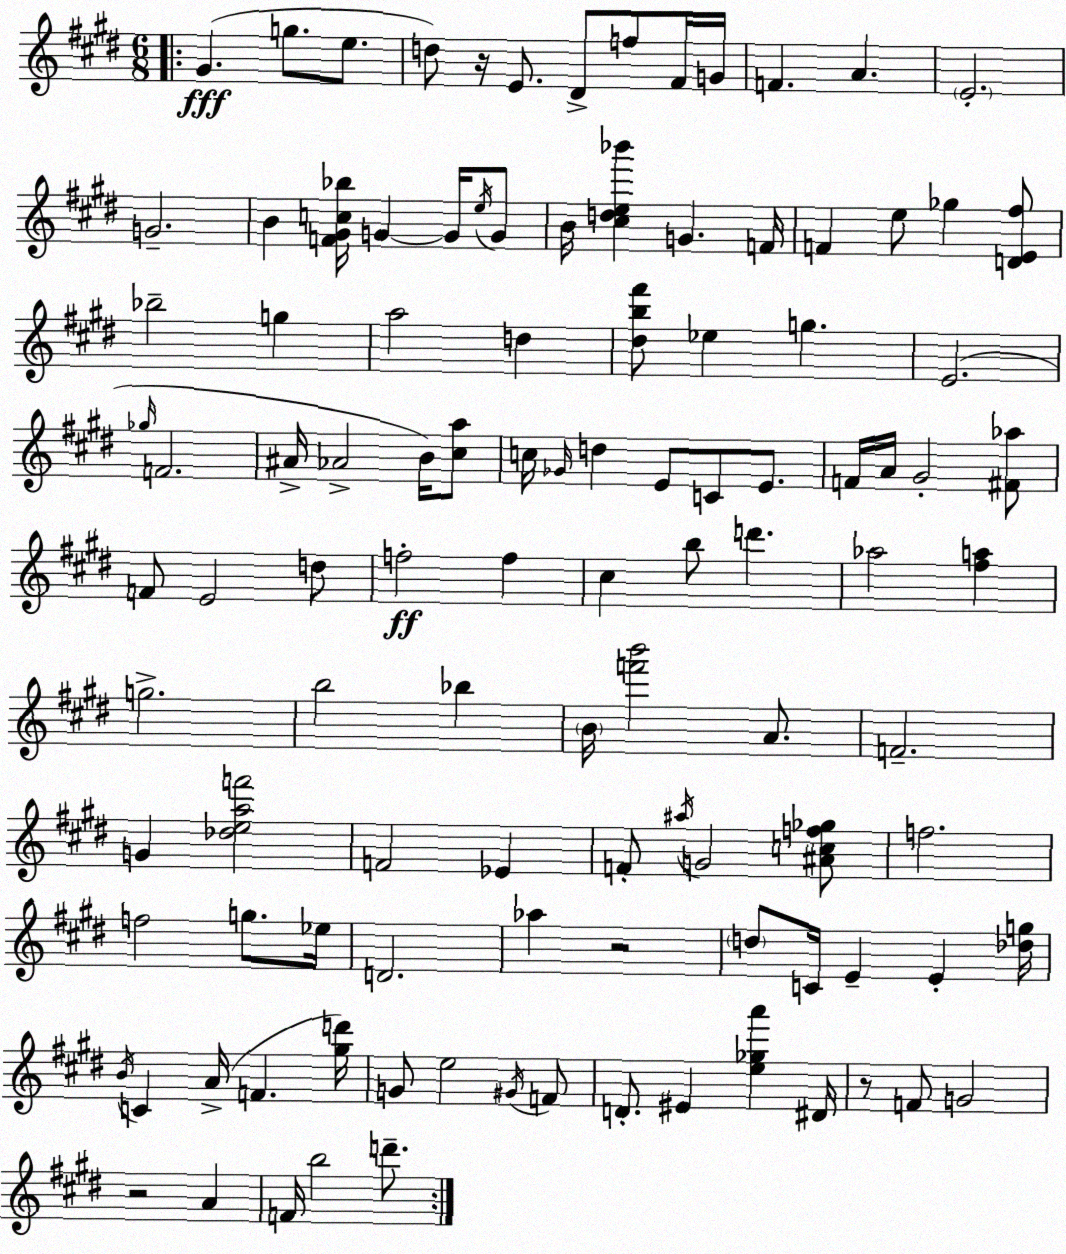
X:1
T:
M:6/8
L:1/8
K:E
|: (!fff!G3 =g3/2 e3/2 | =d) z/2 E3/2 !accent!^D =f ^F/2 =G/2 | =F3 A3 | .E6 |
!tenuto!=G6 | B2 [=FG=c_b]/2 =G2- =G/2 {/e/2} =G | B/2 [c=de_b']2 =G3 =F/2 | =F2 e _g2 [=DE^f] |
!tenuto!_b4 =g2 | a4 =d2 | [dbf'] _e2 =g3 | (E6 |
{_g/2} =F6 | !accent!^A/2 !accent!_A4 B/2) [c=a] | =c/2 {_G/2} =d2 E =C E3/2 | =F/2 A/2 .G4 [^F_a] |
=F E4 =d | !ff!.=f4 =f2 | c2 b =d'3 | _a4 [f=a]2 |
!accent!=g6 | b4 _b2 | B/2 [=f'b']4 A3/2 | !tenuto!=F6 |
=G2 [_dea=f']4 | =F4 _E2 | .=F {/^a/2} =G4 [^A=c=f_g] | =f6 |
=f4 =g3/2 _e/2 | =D6 | _a2 z4 | =d =C/2 !tenuto!E2 .E2 [_d=g]/2 |
{/B/2} =C2 (!accent!A/2 =F3 [g=d']/2) | =G e4 {/^G/2} =F | .=D3/2 ^E2 [=e_ga']2 ^D/2 | z =F =G4 |
z4 A2 | =F/2 b4 !tenuto!=d'3/2 :|